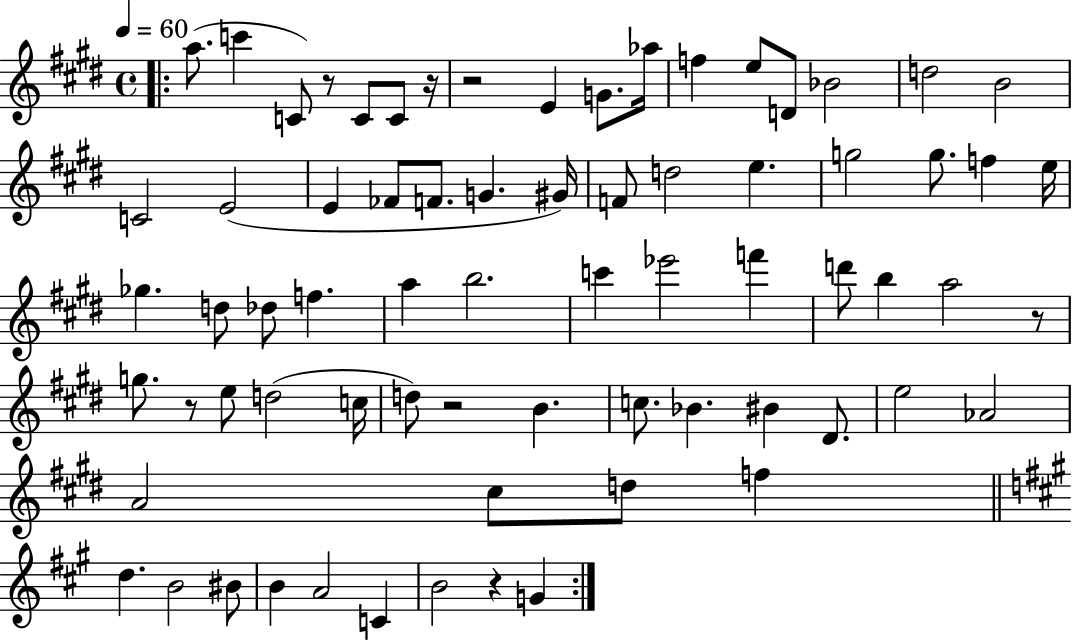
A5/e. C6/q C4/e R/e C4/e C4/e R/s R/h E4/q G4/e. Ab5/s F5/q E5/e D4/e Bb4/h D5/h B4/h C4/h E4/h E4/q Fb4/e F4/e. G4/q. G#4/s F4/e D5/h E5/q. G5/h G5/e. F5/q E5/s Gb5/q. D5/e Db5/e F5/q. A5/q B5/h. C6/q Eb6/h F6/q D6/e B5/q A5/h R/e G5/e. R/e E5/e D5/h C5/s D5/e R/h B4/q. C5/e. Bb4/q. B#4/q D#4/e. E5/h Ab4/h A4/h C#5/e D5/e F5/q D5/q. B4/h B#4/e B4/q A4/h C4/q B4/h R/q G4/q